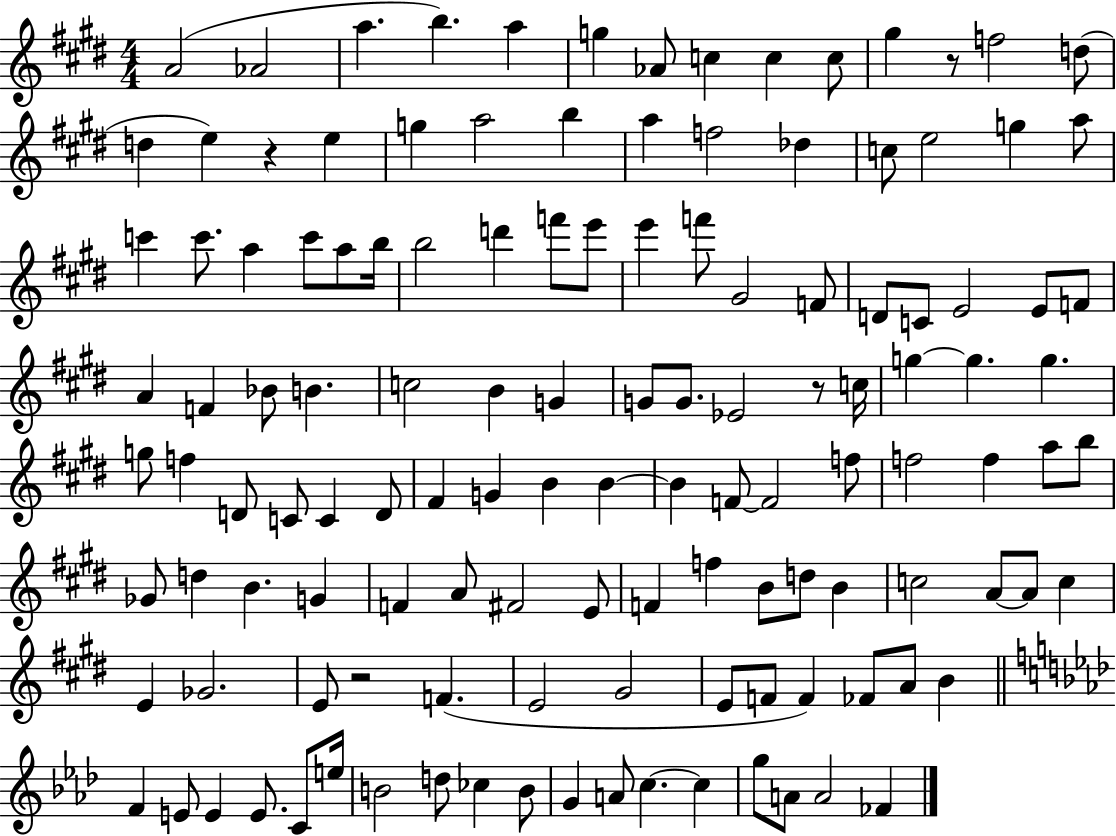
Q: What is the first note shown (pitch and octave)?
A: A4